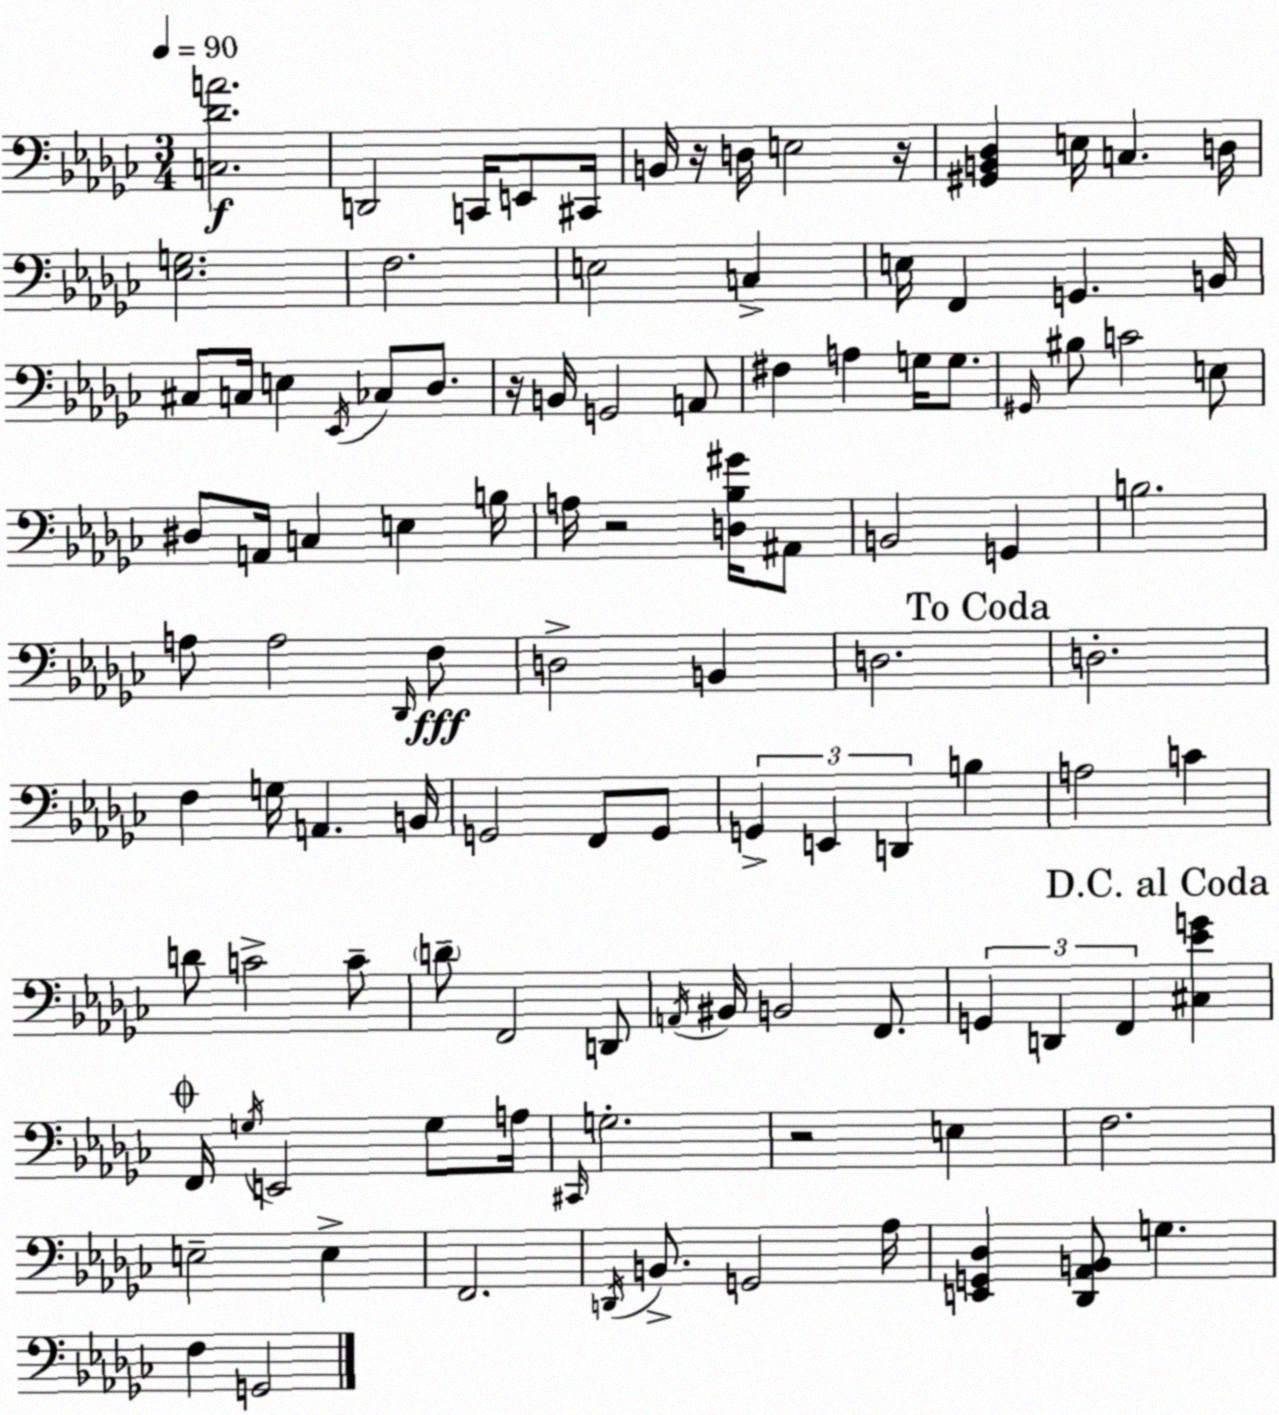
X:1
T:
M:3/4
L:1/8
Q:1/4=90
K:Ebm clef=bass
!f![=C,D=A]6 | =D,,4 =C,,/2 =E,, ^C,,/2 | =B,,/2 z/2 =D,/2 =E,4 z/2 | [^G,,=B,,D,]2 =E,/2 =C,3 =D,/2 |
[E,=G,]6 | F,6 | =E,4 !accent!=C,2 | =E,/2 F,,2 =G,,3 =B,,/2 |
^C, =C,/2 =E,2 {/_E,,/2} _C, D,3/2 | z/2 =B,,/2 =G,,4 =A,, | ^F,2 =A,2 =G,/2 =G,3/2 | {^G,,/2} ^B, =C4 =E, |
^D, =A,,/2 =C,2 =E,2 =B,/2 | =A,/2 z4 [=D,B,^G]/2 ^A,, | =B,,4 =G,,2 | =B,6 |
=A, =A,4 {D,,/2} !fff!F, | !accent!=D,4 =B,,2 | =D,6 "^To Coda"| .=D,6 |
F,2 =G,/2 =A,,3 =B,,/2 | =G,,4 F,, =G,, | (3!accent!=G,,2 =E,,2 =D,,2 =B,2 | =A,4 =C2 |
=D !accent!=C4 !tenuto!=C | !tenuto!=D F,,4 =D,, | {/=A,,/2} ^B,,/2 =B,,4 F,,3/2 | (3=G,,2 =D,,2 F,,2 [^C,E=G]2 "^D.C. al Coda"|
!coda!F,,/2 {/=G,/2} =E,,4 =G, =A,/2 | {^C,,/2} .=G,6 | z4 =E,2 | F,6 |
!tenuto!=E,4 !accent!=E,2 | F,,6 | {/=D,,/2} !accent!=B,,3/2 =G,,4 A,/2 | [=E,,=G,,D,]2 [D,,A,,=B,,] =G,3 |
F,2 =G,,4 |]